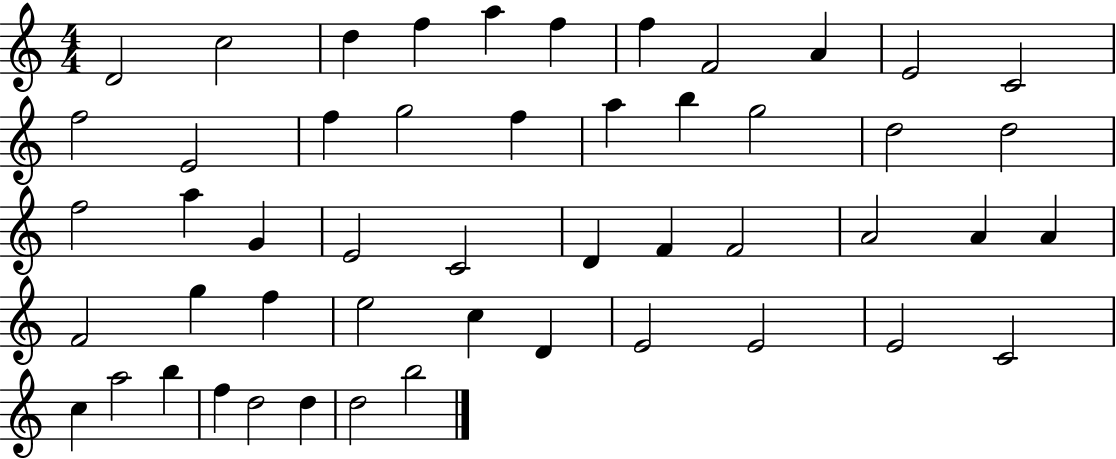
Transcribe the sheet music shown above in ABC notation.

X:1
T:
M:4/4
L:1/8
K:C
D4 c4 | d2 f2 a2 f2 | f2 F4 A2 | E4 C4 |
f4 E4 | f2 g4 f2 | a2 b2 g4 | d4 d4 |
f4 a2 G2 | E4 C4 | D2 F2 F4 | A4 A2 A2 |
F4 g2 f2 | e4 c2 D2 | E4 E4 | E4 C4 |
c2 a4 b2 | f2 d4 d2 | d4 b4 |]